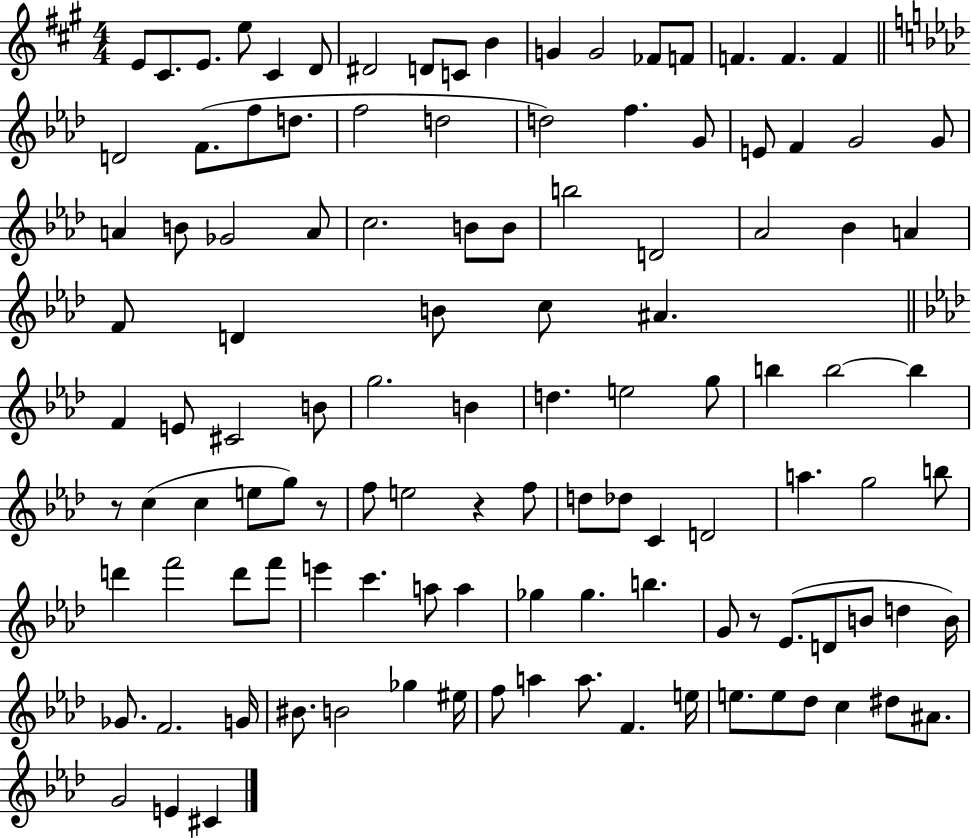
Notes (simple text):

E4/e C#4/e. E4/e. E5/e C#4/q D4/e D#4/h D4/e C4/e B4/q G4/q G4/h Fb4/e F4/e F4/q. F4/q. F4/q D4/h F4/e. F5/e D5/e. F5/h D5/h D5/h F5/q. G4/e E4/e F4/q G4/h G4/e A4/q B4/e Gb4/h A4/e C5/h. B4/e B4/e B5/h D4/h Ab4/h Bb4/q A4/q F4/e D4/q B4/e C5/e A#4/q. F4/q E4/e C#4/h B4/e G5/h. B4/q D5/q. E5/h G5/e B5/q B5/h B5/q R/e C5/q C5/q E5/e G5/e R/e F5/e E5/h R/q F5/e D5/e Db5/e C4/q D4/h A5/q. G5/h B5/e D6/q F6/h D6/e F6/e E6/q C6/q. A5/e A5/q Gb5/q Gb5/q. B5/q. G4/e R/e Eb4/e. D4/e B4/e D5/q B4/s Gb4/e. F4/h. G4/s B#4/e. B4/h Gb5/q E#5/s F5/e A5/q A5/e. F4/q. E5/s E5/e. E5/e Db5/e C5/q D#5/e A#4/e. G4/h E4/q C#4/q